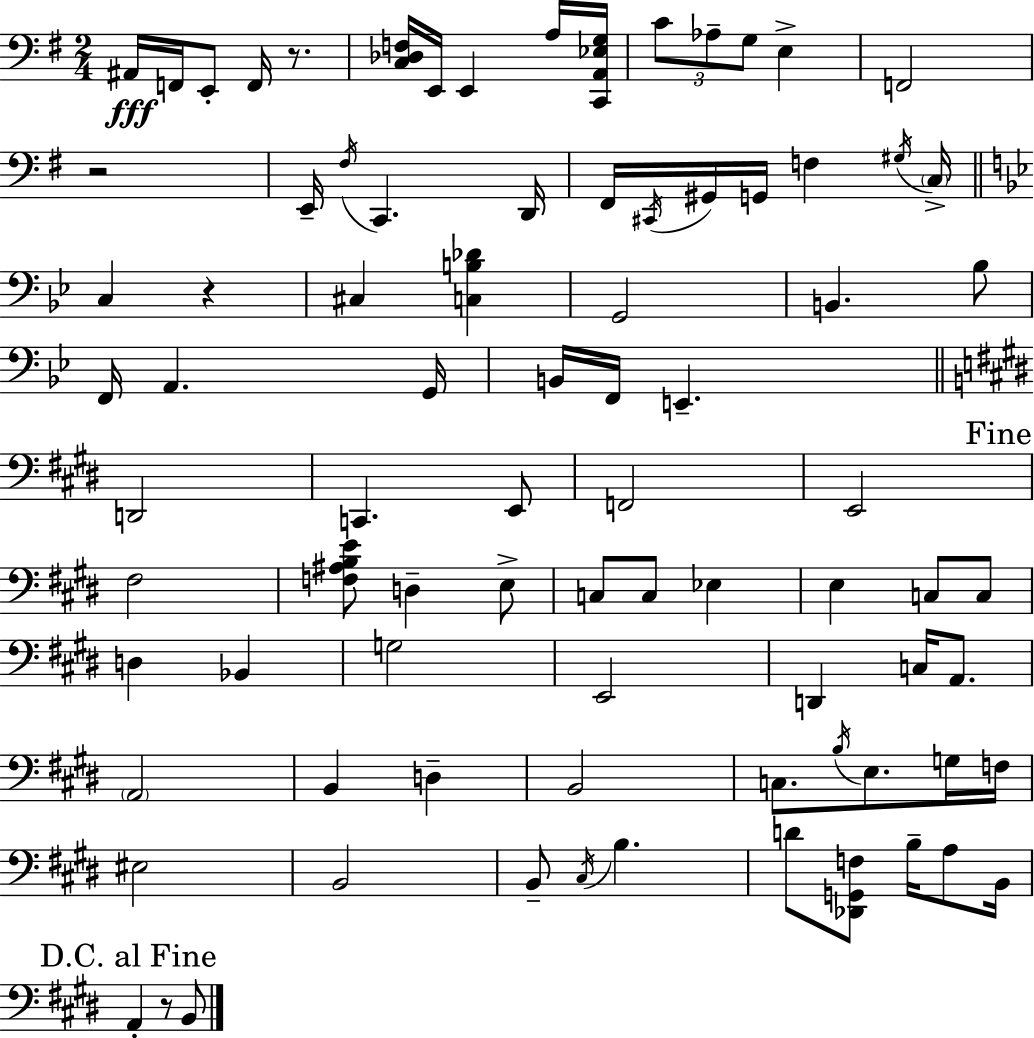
{
  \clef bass
  \numericTimeSignature
  \time 2/4
  \key e \minor
  ais,16\fff f,16 e,8-. f,16 r8. | <c des f>16 e,16 e,4 a16 <c, a, ees g>16 | \tuplet 3/2 { c'8 aes8-- g8 } e4-> | f,2 | \break r2 | e,16-- \acciaccatura { fis16 } c,4. d,16 | fis,16 \acciaccatura { cis,16 } gis,16 g,16 f4 \acciaccatura { gis16 } \parenthesize c16-> | \bar "||" \break \key bes \major c4 r4 | cis4 <c b des'>4 | g,2 | b,4. bes8 | \break f,16 a,4. g,16 | b,16 f,16 e,4.-- | \bar "||" \break \key e \major d,2 | c,4. e,8 | f,2 | e,2 | \break \once \override Score.RehearsalMark.break-visibility = #begin-of-line-invisible \once \override Score.RehearsalMark.self-alignment-X = #RIGHT \mark "Fine" fis2 | <f ais b e'>8 d4-- e8-> | c8 c8 ees4 | e4 c8 c8 | \break d4 bes,4 | g2 | e,2 | d,4 c16 a,8. | \break \parenthesize a,2 | b,4 d4-- | b,2 | c8. \acciaccatura { b16 } e8. g16 f16 | \break eis2 | b,2 | b,8-- \acciaccatura { cis16 } b4. | d'8 <des, g, f>8 b16-- a8 b,16 | \break a,4-. r8 b,8 | \once \override Score.RehearsalMark.break-visibility = #begin-of-line-invisible \once \override Score.RehearsalMark.self-alignment-X = #RIGHT \mark "D.C. al Fine" \bar "|."
}